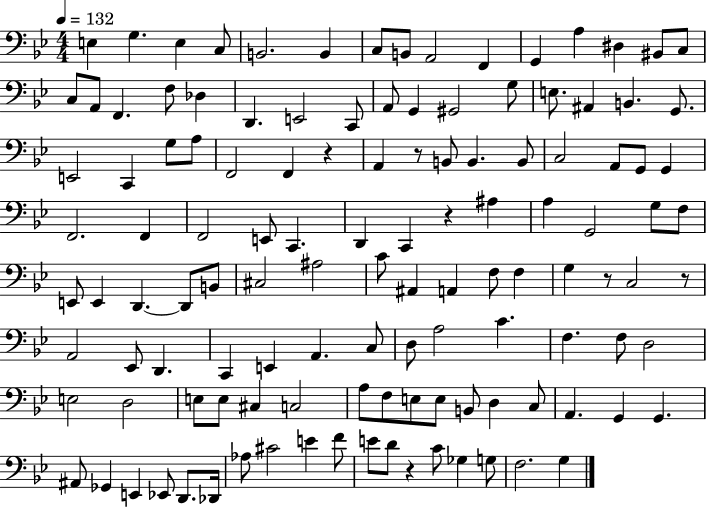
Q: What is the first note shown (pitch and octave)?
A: E3